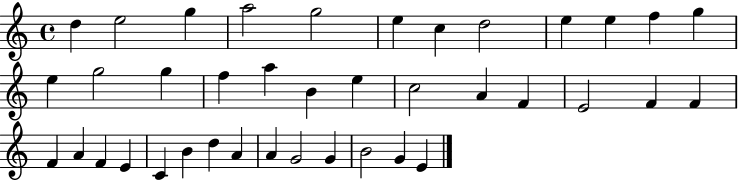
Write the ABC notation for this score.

X:1
T:
M:C
L:1/8
K:C
d2 e4 g2 | a4 g4 | e2 c2 d4 | e2 e2 f2 g2 |
e2 g4 g2 | f2 a2 B2 e2 | c4 A2 F2 | E4 F2 F2 |
F2 A2 F2 E2 | C2 B2 d2 A2 | A2 G4 G2 | B4 G2 E2 |]